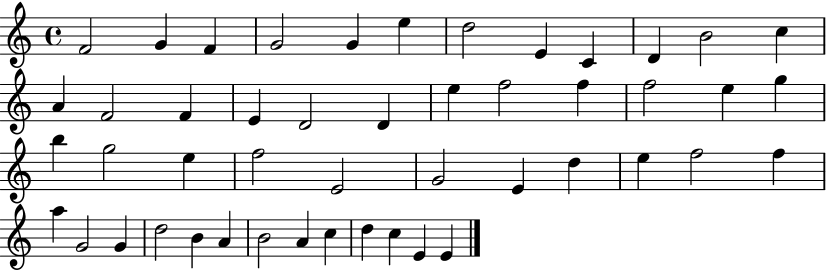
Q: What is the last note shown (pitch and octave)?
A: E4